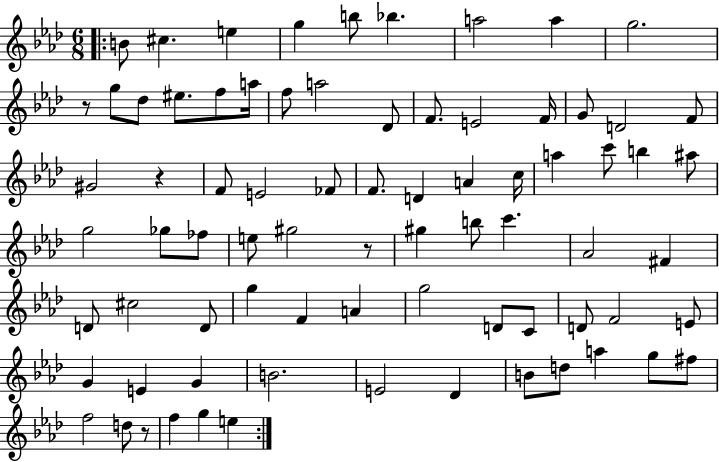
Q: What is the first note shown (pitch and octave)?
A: B4